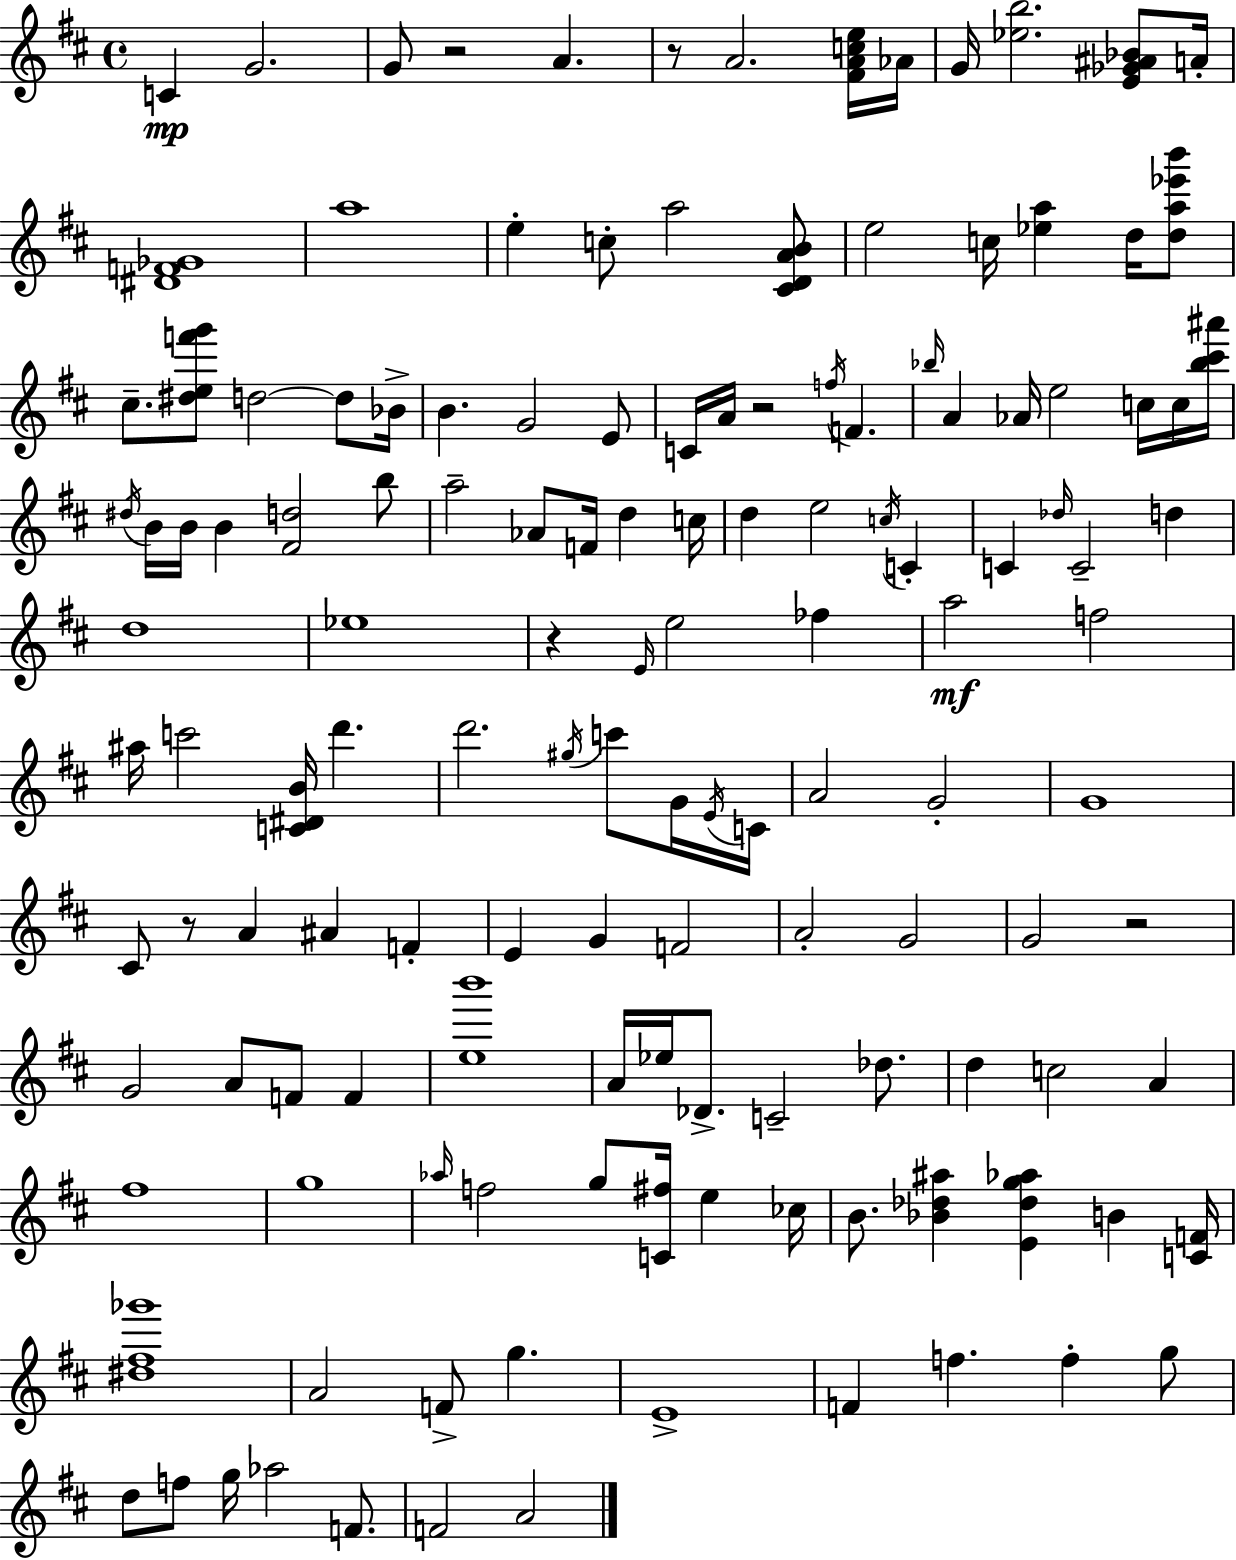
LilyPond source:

{
  \clef treble
  \time 4/4
  \defaultTimeSignature
  \key d \major
  c'4\mp g'2. | g'8 r2 a'4. | r8 a'2. <fis' a' c'' e''>16 aes'16 | g'16 <ees'' b''>2. <e' ges' ais' bes'>8 a'16-. | \break <dis' f' ges'>1 | a''1 | e''4-. c''8-. a''2 <cis' d' a' b'>8 | e''2 c''16 <ees'' a''>4 d''16 <d'' a'' ees''' b'''>8 | \break cis''8.-- <dis'' e'' f''' g'''>8 d''2~ d''8 bes'16-> | b'4. g'2 e'8 | c'16 a'16 r2 \acciaccatura { f''16 } f'4. | \grace { bes''16 } a'4 aes'16 e''2 c''16 c''16 <bes'' cis''' ais'''>16 | \break \acciaccatura { dis''16 } b'16 b'16 b'4 <fis' d''>2 b''8 | a''2-- aes'8 f'16 d''4 c''16 | d''4 e''2 \acciaccatura { c''16 } c'4-. | c'4 \grace { des''16 } c'2-- d''4 | \break d''1 | ees''1 | r4 \grace { e'16 } e''2 fes''4 | a''2\mf f''2 | \break ais''16 c'''2 <c' dis' b'>16 d'''4. | d'''2. \acciaccatura { gis''16 } c'''8 g'16 \acciaccatura { e'16 } c'16 | a'2 g'2-. | g'1 | \break cis'8 r8 a'4 ais'4 f'4-. | e'4 g'4 f'2 | a'2-. g'2 | g'2 r2 | \break g'2 a'8 f'8 f'4 | <e'' b'''>1 | a'16 ees''16 des'8.-> c'2-- des''8. | d''4 c''2 a'4 | \break fis''1 | g''1 | \grace { aes''16 } f''2 g''8 <c' fis''>16 e''4 ces''16 | b'8. <bes' des'' ais''>4 <e' des'' g'' aes''>4 b'4 <c' f'>16 | \break <dis'' fis'' ges'''>1 | a'2 f'8-> g''4. | e'1-> | f'4 f''4. f''4-. g''8 | \break d''8 f''8 g''16 aes''2 f'8. | f'2 a'2 | \bar "|."
}